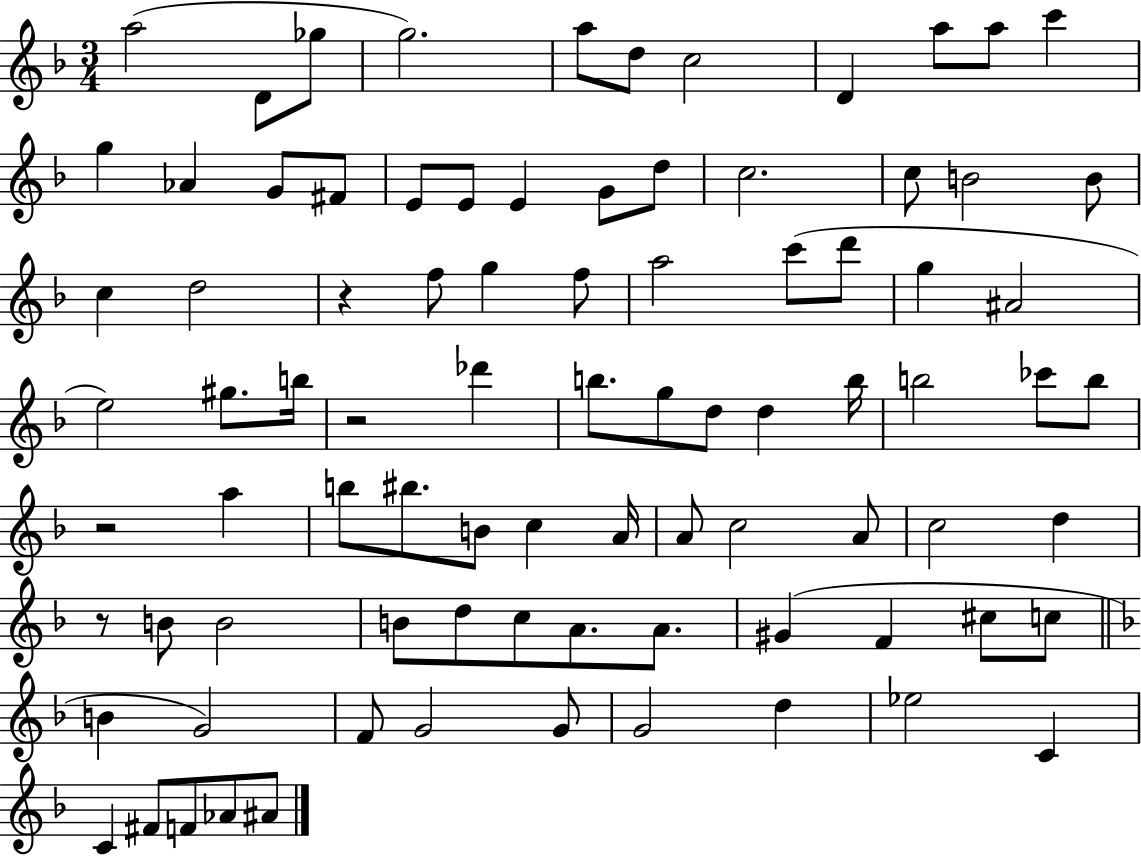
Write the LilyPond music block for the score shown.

{
  \clef treble
  \numericTimeSignature
  \time 3/4
  \key f \major
  a''2( d'8 ges''8 | g''2.) | a''8 d''8 c''2 | d'4 a''8 a''8 c'''4 | \break g''4 aes'4 g'8 fis'8 | e'8 e'8 e'4 g'8 d''8 | c''2. | c''8 b'2 b'8 | \break c''4 d''2 | r4 f''8 g''4 f''8 | a''2 c'''8( d'''8 | g''4 ais'2 | \break e''2) gis''8. b''16 | r2 des'''4 | b''8. g''8 d''8 d''4 b''16 | b''2 ces'''8 b''8 | \break r2 a''4 | b''8 bis''8. b'8 c''4 a'16 | a'8 c''2 a'8 | c''2 d''4 | \break r8 b'8 b'2 | b'8 d''8 c''8 a'8. a'8. | gis'4( f'4 cis''8 c''8 | \bar "||" \break \key d \minor b'4 g'2) | f'8 g'2 g'8 | g'2 d''4 | ees''2 c'4 | \break c'4 fis'8 f'8 aes'8 ais'8 | \bar "|."
}